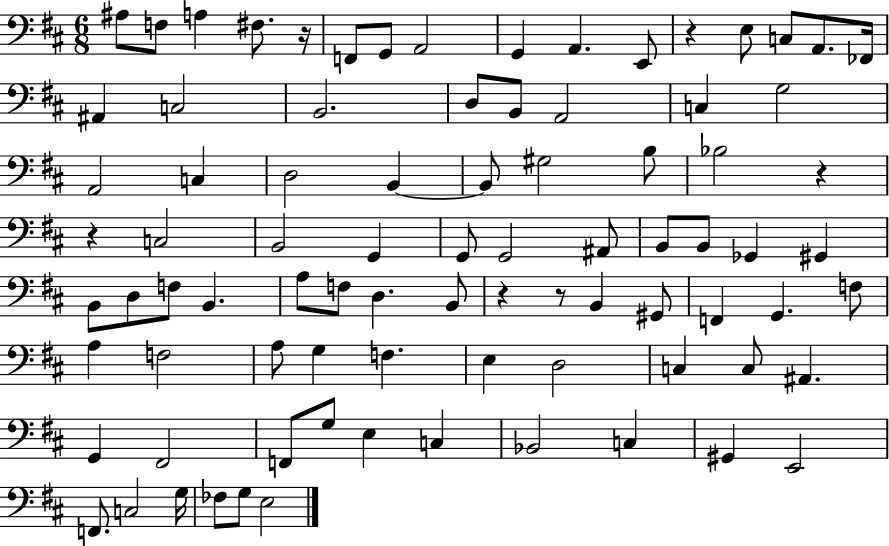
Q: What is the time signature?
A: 6/8